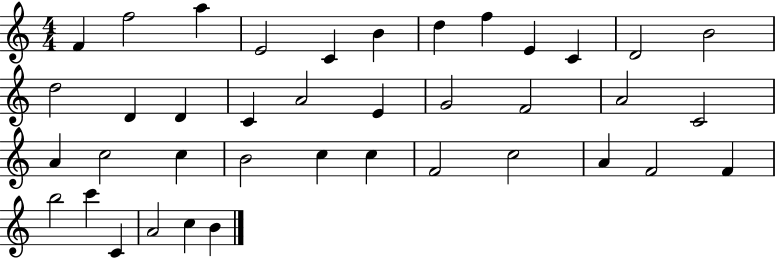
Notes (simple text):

F4/q F5/h A5/q E4/h C4/q B4/q D5/q F5/q E4/q C4/q D4/h B4/h D5/h D4/q D4/q C4/q A4/h E4/q G4/h F4/h A4/h C4/h A4/q C5/h C5/q B4/h C5/q C5/q F4/h C5/h A4/q F4/h F4/q B5/h C6/q C4/q A4/h C5/q B4/q